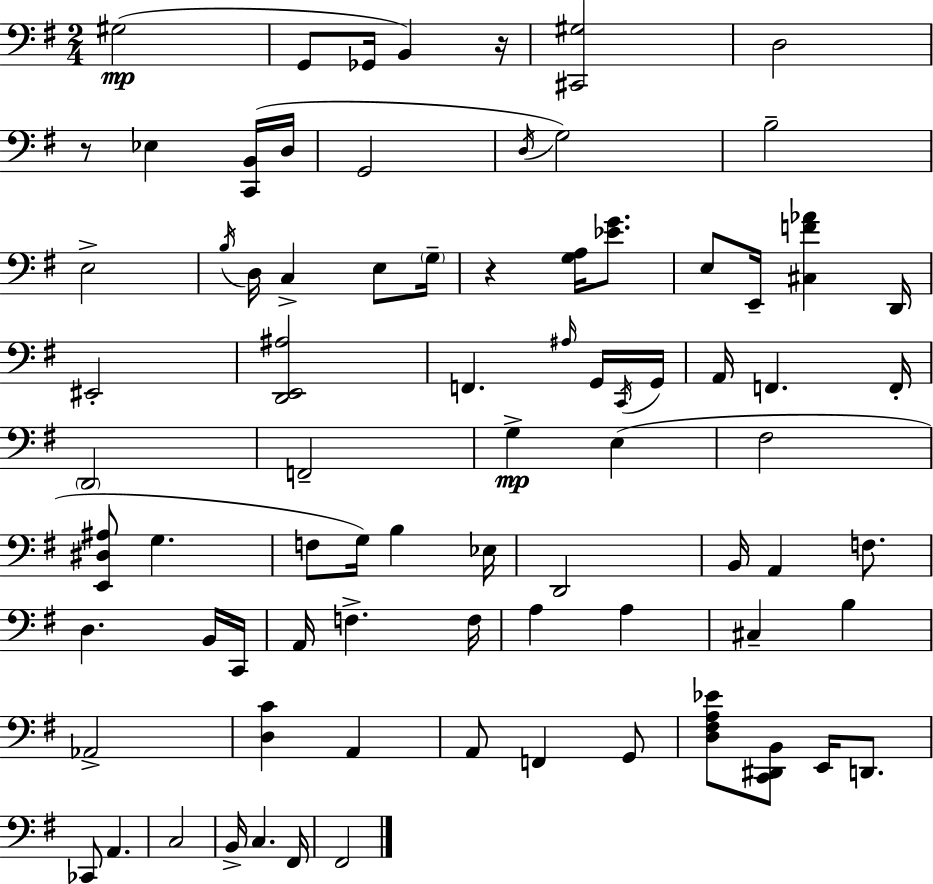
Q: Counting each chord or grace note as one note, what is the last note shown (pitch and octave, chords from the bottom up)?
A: F#2